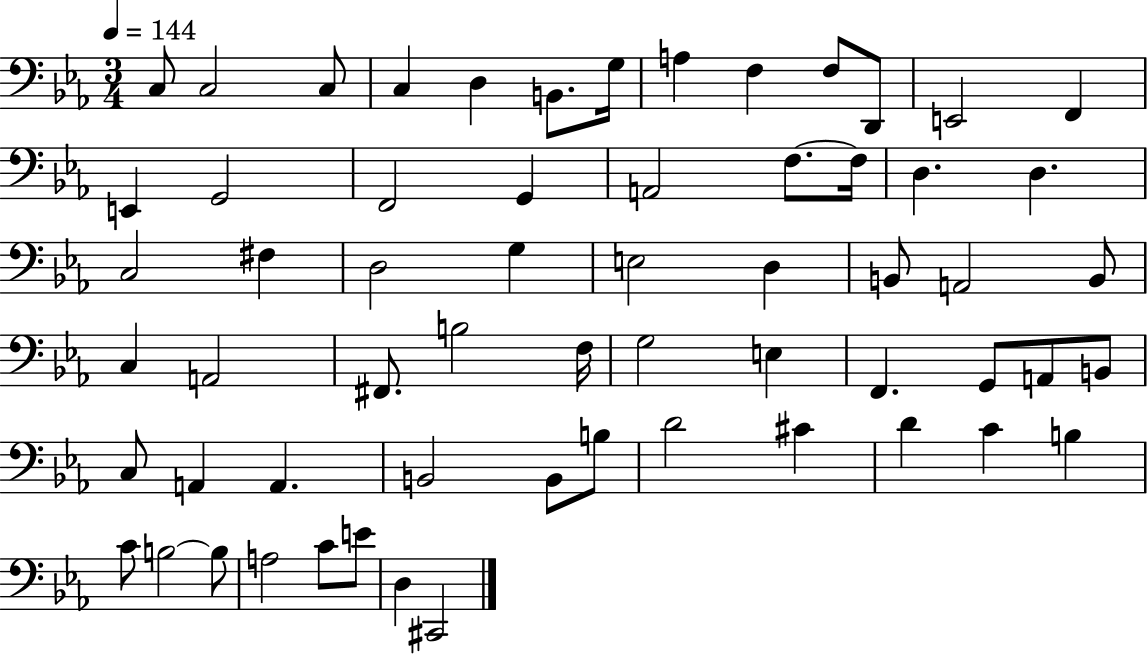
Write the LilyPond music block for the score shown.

{
  \clef bass
  \numericTimeSignature
  \time 3/4
  \key ees \major
  \tempo 4 = 144
  c8 c2 c8 | c4 d4 b,8. g16 | a4 f4 f8 d,8 | e,2 f,4 | \break e,4 g,2 | f,2 g,4 | a,2 f8.~ f16 | d4. d4. | \break c2 fis4 | d2 g4 | e2 d4 | b,8 a,2 b,8 | \break c4 a,2 | fis,8. b2 f16 | g2 e4 | f,4. g,8 a,8 b,8 | \break c8 a,4 a,4. | b,2 b,8 b8 | d'2 cis'4 | d'4 c'4 b4 | \break c'8 b2~ b8 | a2 c'8 e'8 | d4 cis,2 | \bar "|."
}